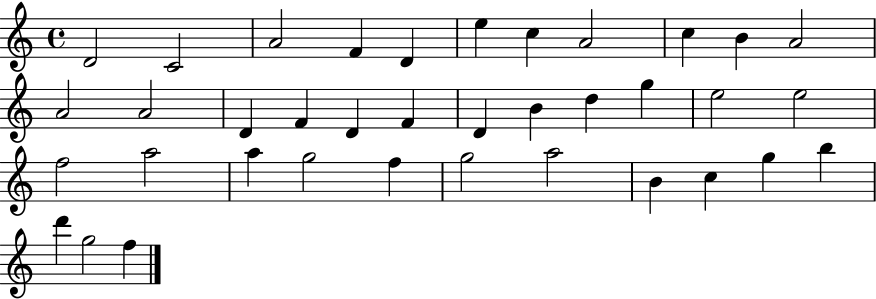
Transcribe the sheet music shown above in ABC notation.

X:1
T:
M:C
L:1/8
K:C
D4 C4 | A4 F2 D2 | e2 c2 A4 | c2 B2 A4 |
A4 A4 | D2 F2 D2 F2 | D2 B2 d2 g2 | e4 e4 |
f4 a4 | a2 g4 f2 | g4 a4 | B2 c2 g2 b2 |
d'2 g4 f2 |]